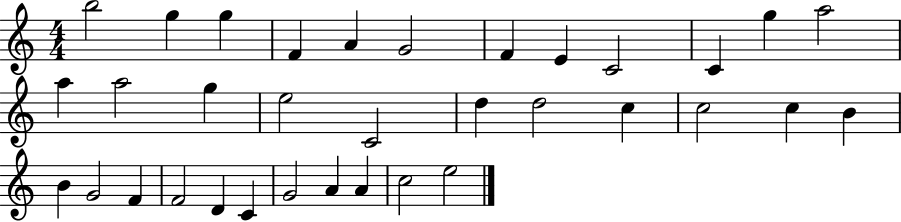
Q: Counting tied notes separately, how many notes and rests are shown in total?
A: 34